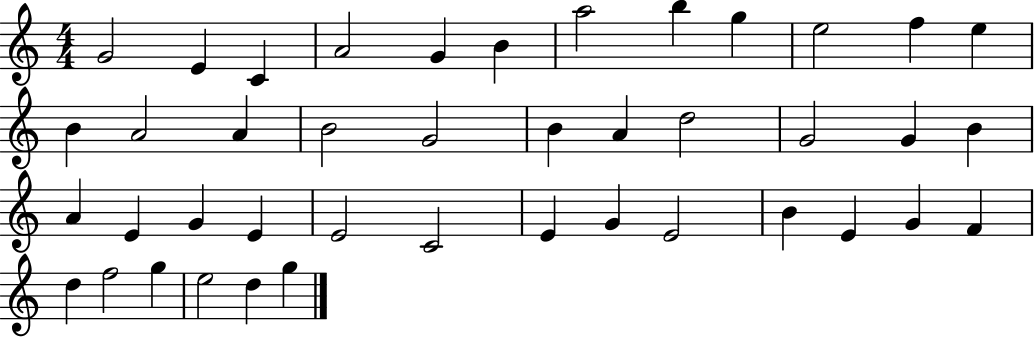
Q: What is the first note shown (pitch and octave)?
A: G4